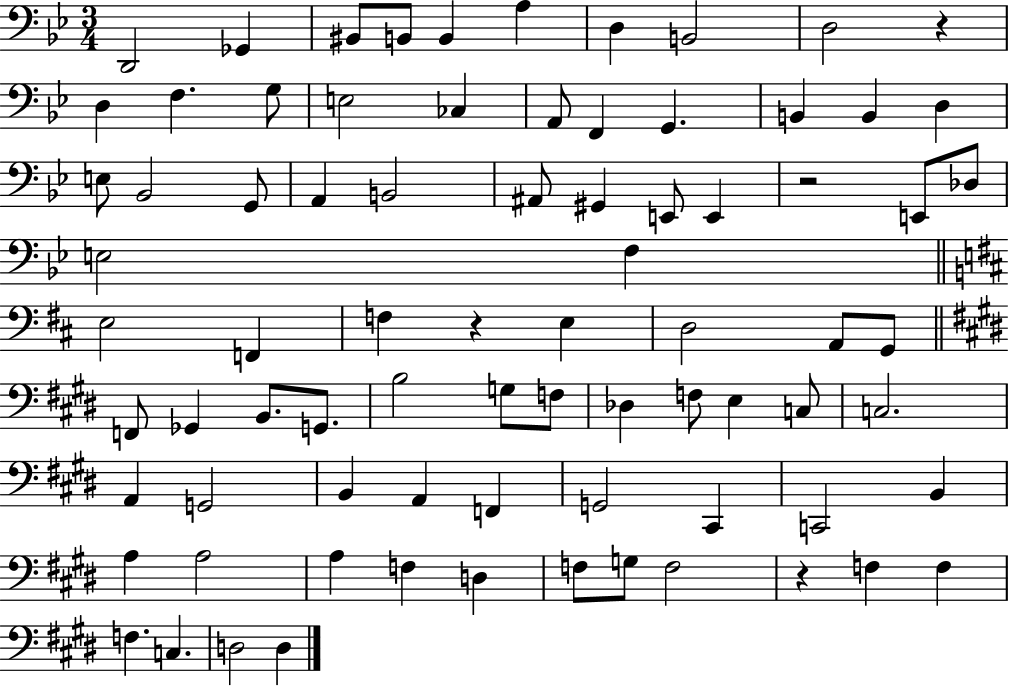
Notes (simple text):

D2/h Gb2/q B#2/e B2/e B2/q A3/q D3/q B2/h D3/h R/q D3/q F3/q. G3/e E3/h Cb3/q A2/e F2/q G2/q. B2/q B2/q D3/q E3/e Bb2/h G2/e A2/q B2/h A#2/e G#2/q E2/e E2/q R/h E2/e Db3/e E3/h F3/q E3/h F2/q F3/q R/q E3/q D3/h A2/e G2/e F2/e Gb2/q B2/e. G2/e. B3/h G3/e F3/e Db3/q F3/e E3/q C3/e C3/h. A2/q G2/h B2/q A2/q F2/q G2/h C#2/q C2/h B2/q A3/q A3/h A3/q F3/q D3/q F3/e G3/e F3/h R/q F3/q F3/q F3/q. C3/q. D3/h D3/q